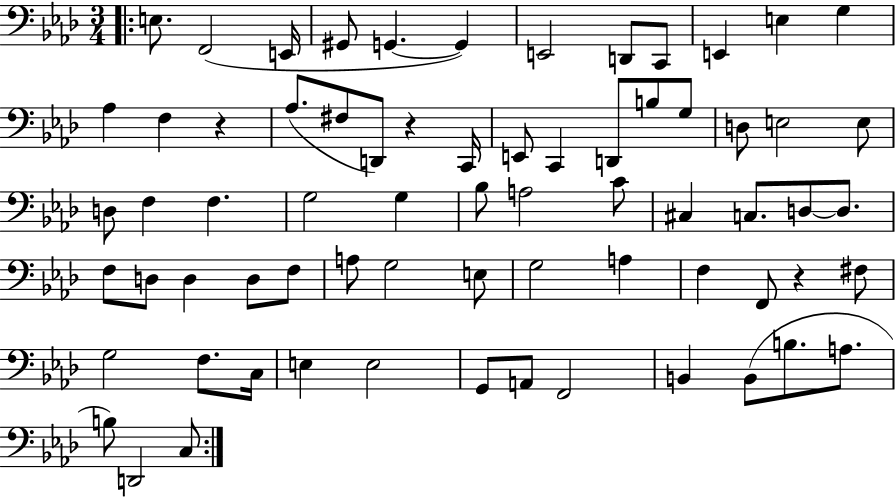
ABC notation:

X:1
T:
M:3/4
L:1/8
K:Ab clef=bass
|: =E,3/2 (F,,4 =E,,/2 | ^G,, =G,,3- =G,,2) | =E,,4 =D,, C,, | =E,,2 =E,2 G,2 |
A,2 F,2 z2 | (A,3/2 ^F, =D,,) z2 C,,/2 | =E,, C,,2 =D,, =B, G, | =D, =E,4 =E, |
=D, F,2 F,3 | G,4 G,2 | B, =A,4 C | ^C,2 =C,3/2 =D,- =D,3/2 |
F, =D, =D,2 =D, F, | =A, G,4 =E, | G,4 =A,2 | F,2 F,, z2 ^F, |
G,4 F,3/2 C,/2 | =E,2 =E,4 | G,, =A,, F,,4 | =B,,2 (=B,, =B,3/2 =A,3/2 |
=B,) =D,,4 C, :|